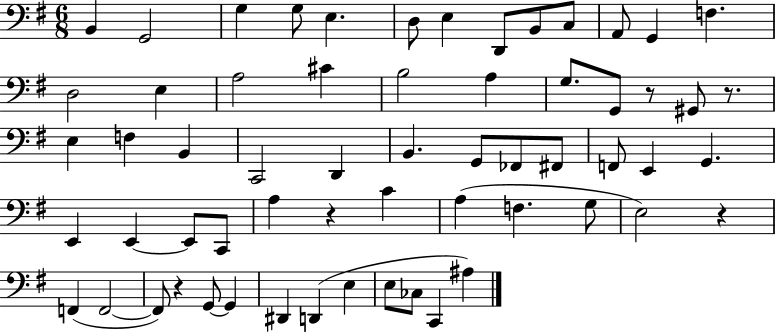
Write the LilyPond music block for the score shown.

{
  \clef bass
  \numericTimeSignature
  \time 6/8
  \key g \major
  b,4 g,2 | g4 g8 e4. | d8 e4 d,8 b,8 c8 | a,8 g,4 f4. | \break d2 e4 | a2 cis'4 | b2 a4 | g8. g,8 r8 gis,8 r8. | \break e4 f4 b,4 | c,2 d,4 | b,4. g,8 fes,8 fis,8 | f,8 e,4 g,4. | \break e,4 e,4~ e,8 c,8 | a4 r4 c'4 | a4( f4. g8 | e2) r4 | \break f,4( f,2~ | f,8) r4 g,8~ g,4 | dis,4 d,4( e4 | e8 ces8 c,4 ais4) | \break \bar "|."
}